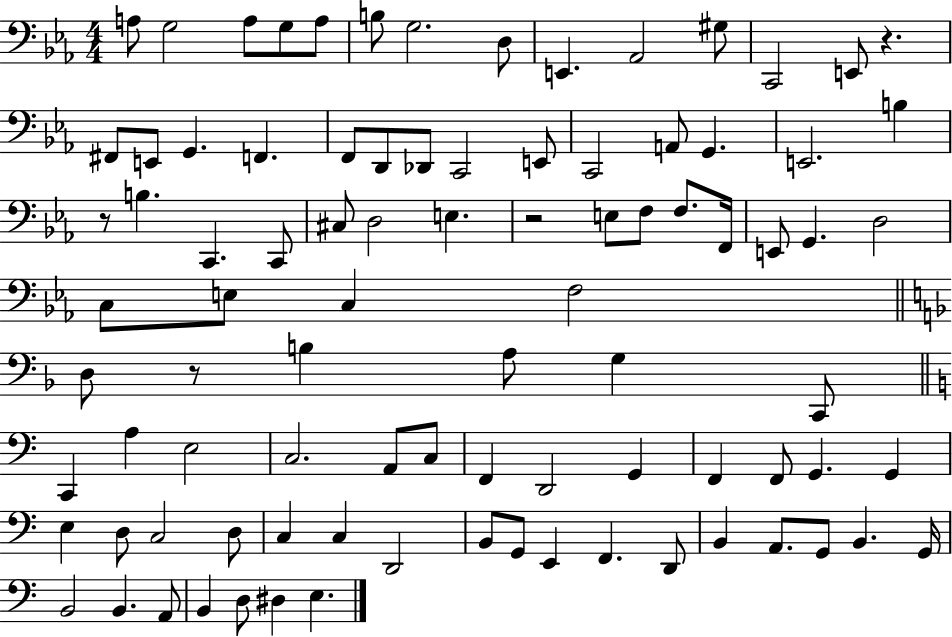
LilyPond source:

{
  \clef bass
  \numericTimeSignature
  \time 4/4
  \key ees \major
  a8 g2 a8 g8 a8 | b8 g2. d8 | e,4. aes,2 gis8 | c,2 e,8 r4. | \break fis,8 e,8 g,4. f,4. | f,8 d,8 des,8 c,2 e,8 | c,2 a,8 g,4. | e,2. b4 | \break r8 b4. c,4. c,8 | cis8 d2 e4. | r2 e8 f8 f8. f,16 | e,8 g,4. d2 | \break c8 e8 c4 f2 | \bar "||" \break \key d \minor d8 r8 b4 a8 g4 c,8 | \bar "||" \break \key a \minor c,4 a4 e2 | c2. a,8 c8 | f,4 d,2 g,4 | f,4 f,8 g,4. g,4 | \break e4 d8 c2 d8 | c4 c4 d,2 | b,8 g,8 e,4 f,4. d,8 | b,4 a,8. g,8 b,4. g,16 | \break b,2 b,4. a,8 | b,4 d8 dis4 e4. | \bar "|."
}